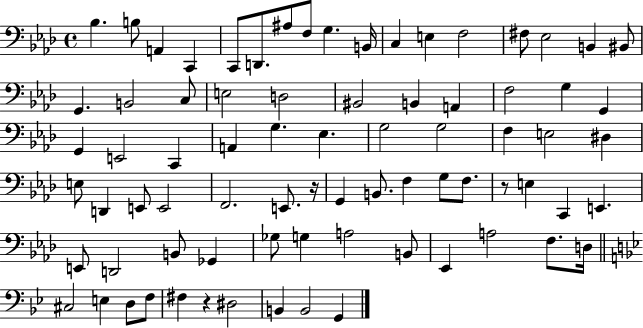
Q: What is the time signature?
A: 4/4